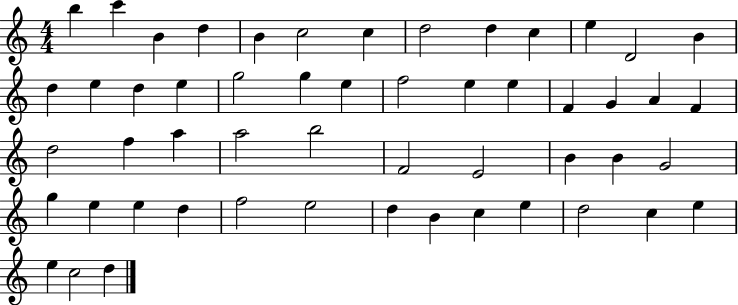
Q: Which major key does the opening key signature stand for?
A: C major